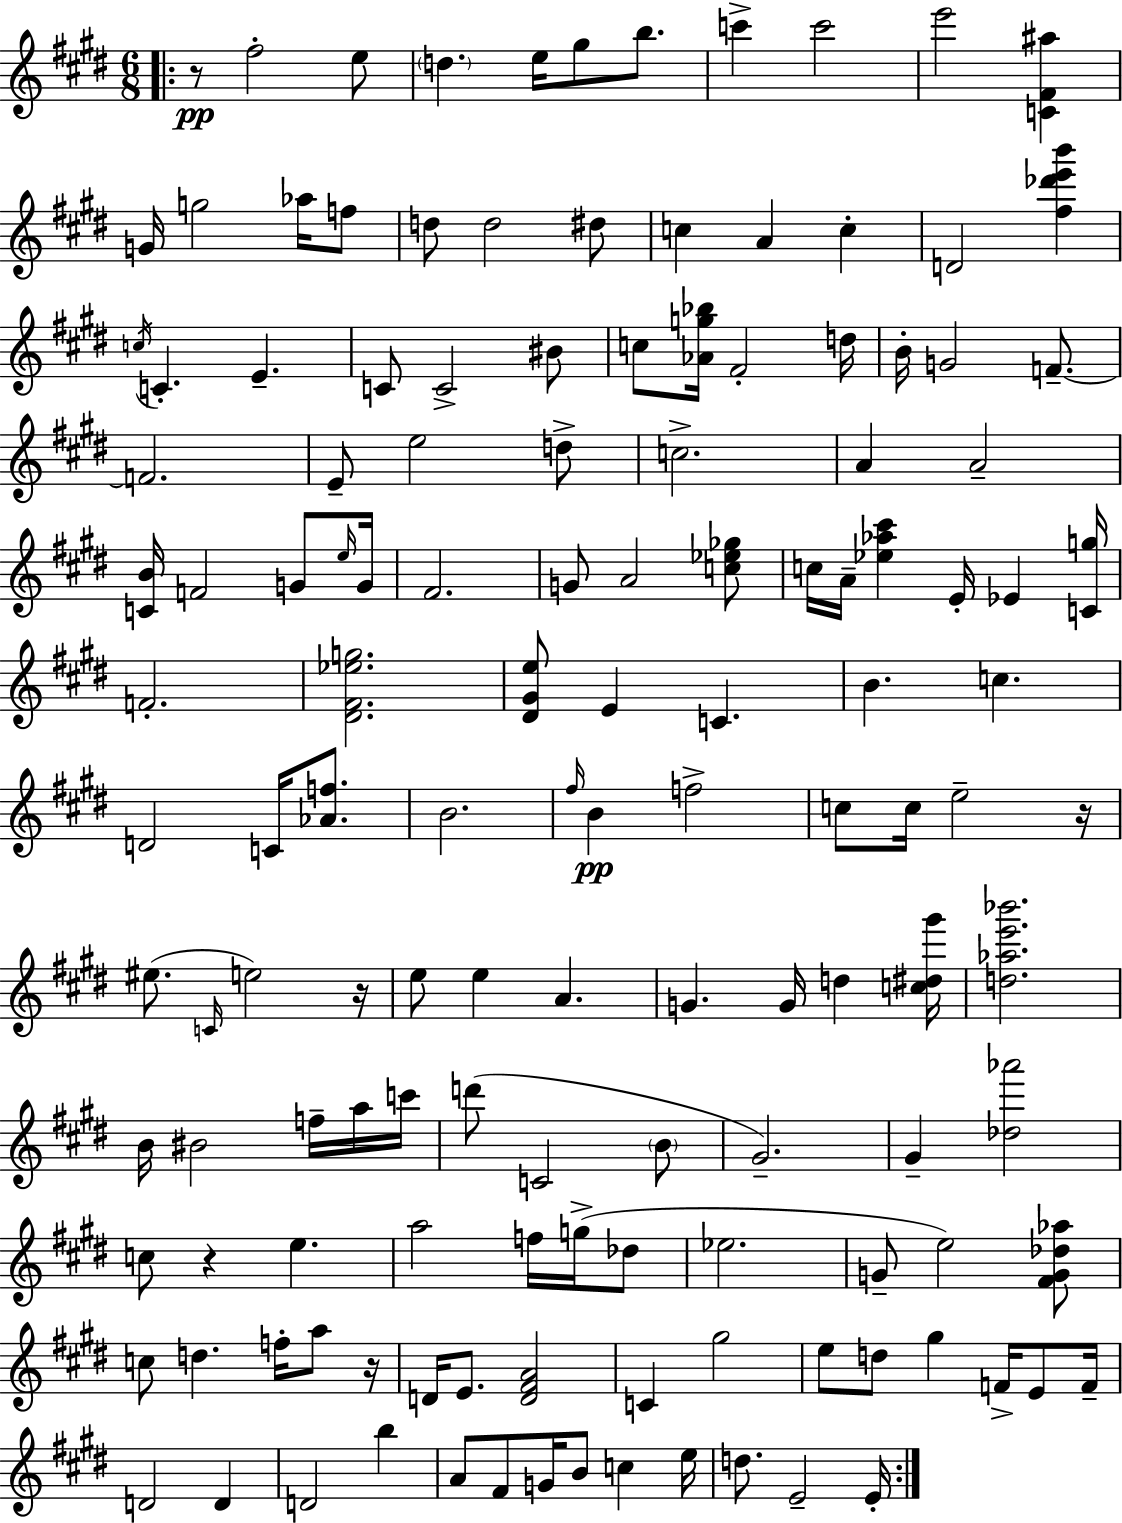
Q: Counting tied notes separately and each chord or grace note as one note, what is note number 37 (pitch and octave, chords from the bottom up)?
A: E4